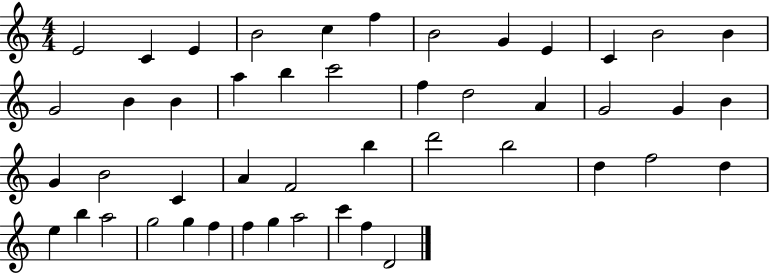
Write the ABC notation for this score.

X:1
T:
M:4/4
L:1/8
K:C
E4 C2 E2 | B4 c2 f2 | B4 G2 E2 | C2 B4 B2 |
G4 B2 B2 | a2 b2 c'4 | f2 d4 A2 | G4 G2 B2 |
G2 B4 C2 | A2 F4 b2 | d'4 b4 | d2 f4 d2 |
e2 b2 a4 | g4 g2 f2 | f2 g2 a4 | c'2 f2 D4 |]